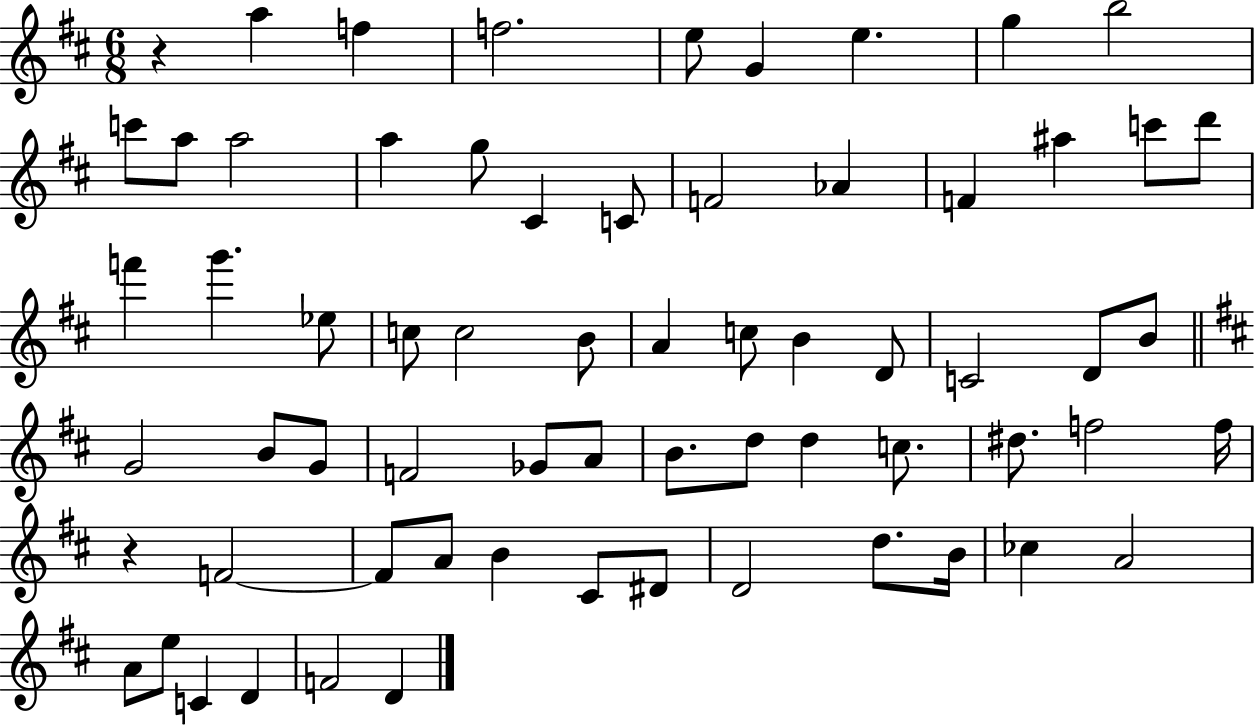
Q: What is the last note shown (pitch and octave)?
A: D4